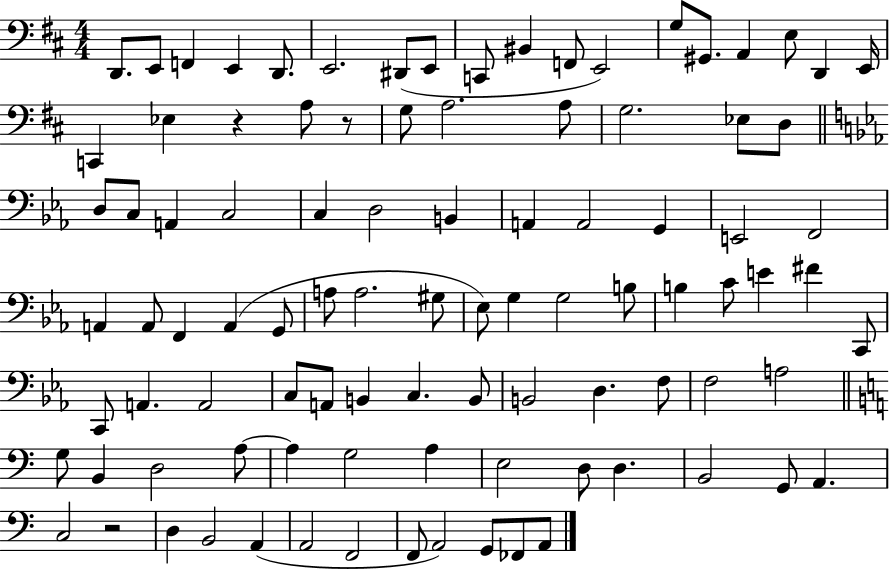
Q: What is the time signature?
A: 4/4